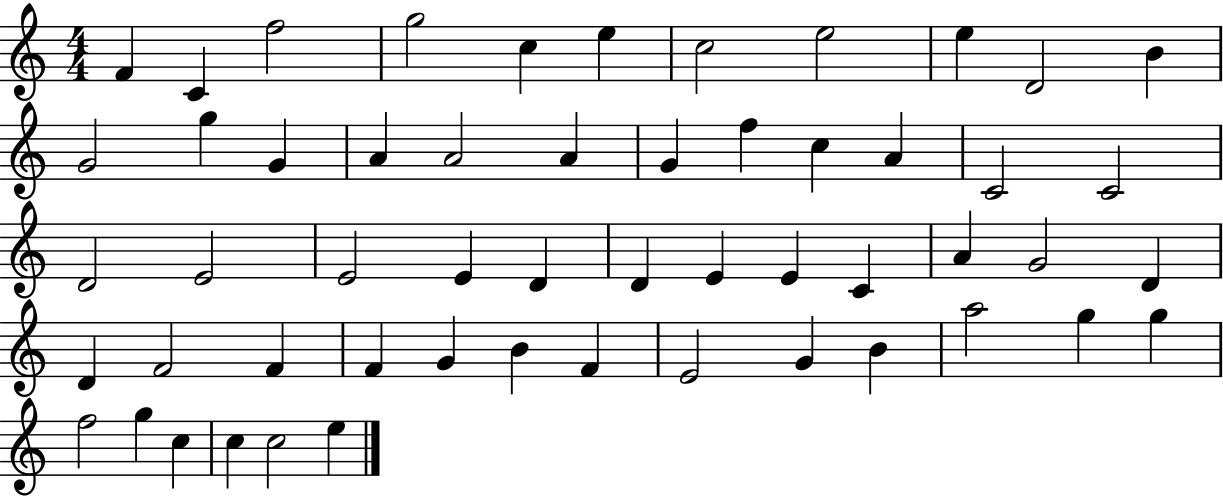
X:1
T:
M:4/4
L:1/8
K:C
F2 C2 f4 | g4 c2 e2 | c4 e4 | e2 D4 B2 |
G4 g2 G2 | A2 A4 A2 | G2 f2 c2 A2 | C4 C4 |
D4 E4 | E4 E2 D2 | D2 E2 E2 C2 | A2 G4 D2 |
D2 F4 F2 | F2 G2 B2 F2 | E4 G2 B2 | a4 g2 g2 |
f4 g2 c2 | c2 c4 e2 |]